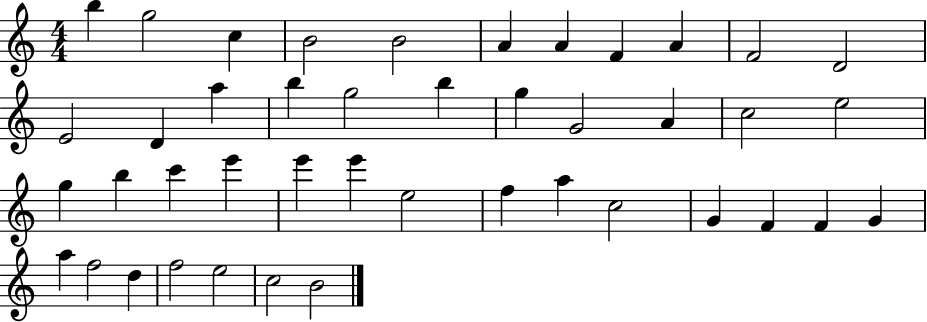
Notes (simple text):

B5/q G5/h C5/q B4/h B4/h A4/q A4/q F4/q A4/q F4/h D4/h E4/h D4/q A5/q B5/q G5/h B5/q G5/q G4/h A4/q C5/h E5/h G5/q B5/q C6/q E6/q E6/q E6/q E5/h F5/q A5/q C5/h G4/q F4/q F4/q G4/q A5/q F5/h D5/q F5/h E5/h C5/h B4/h